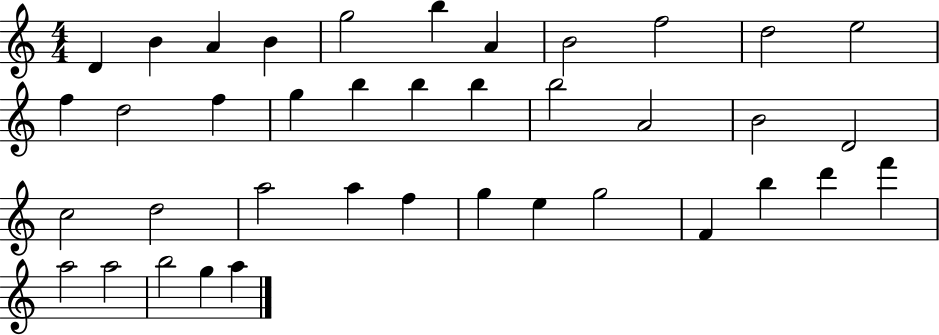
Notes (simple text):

D4/q B4/q A4/q B4/q G5/h B5/q A4/q B4/h F5/h D5/h E5/h F5/q D5/h F5/q G5/q B5/q B5/q B5/q B5/h A4/h B4/h D4/h C5/h D5/h A5/h A5/q F5/q G5/q E5/q G5/h F4/q B5/q D6/q F6/q A5/h A5/h B5/h G5/q A5/q